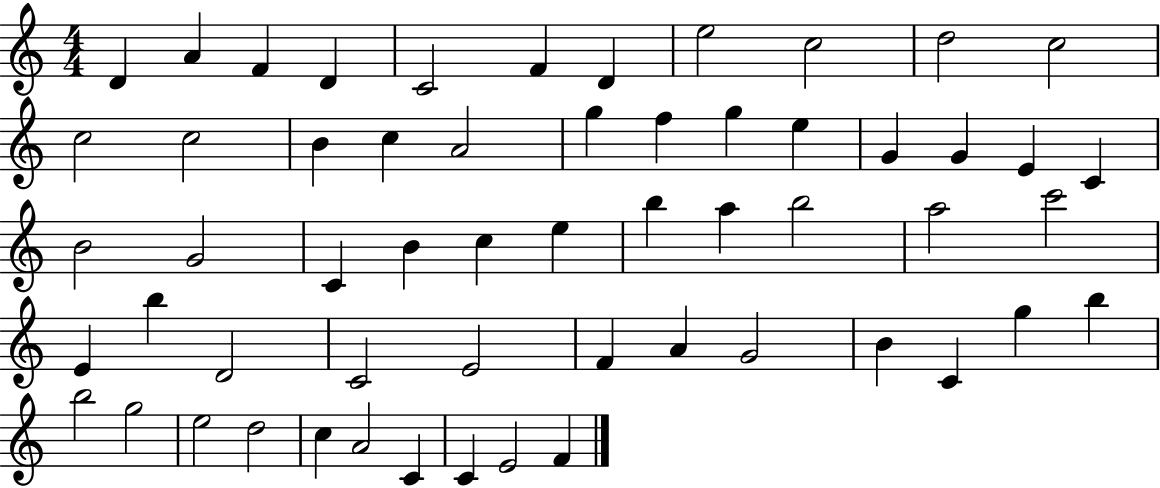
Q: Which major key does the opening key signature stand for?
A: C major